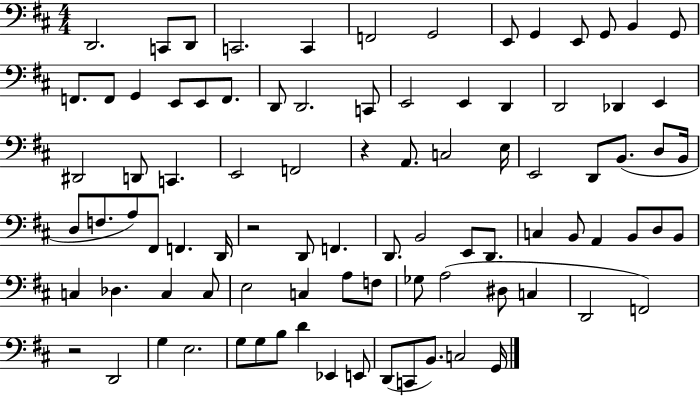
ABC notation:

X:1
T:
M:4/4
L:1/8
K:D clef=bass
D,,6 =C,, D,, | =C,,6 =C,,2 | =F,,4 G,,4 | E,, G,,2 E,, G,, B,,2 G,, |
=F,,3/2 =F,, G,,2 E,, E,, =F,,3/2 | D,, D,,6 =C,, | E,,4 E,,2 D,,2 | D,,4 _D,,2 E,,2 |
^D,,4 =D,, =C,,3 | E,,4 =F,,4 | z2 A,,3/2 =C,4 E,/2 | E,,4 D,, (B,,3/2 D, B,,/2 |
D, =F,3/2 A,) ^F,, =F,,3 D,,/2 | z4 D,, =F,,3 | D,,3/2 B,,4 E,, D,,3/2 | =C,2 B,, A,,2 B,, D, B,, |
=C,2 _D,3 =C,2 =C, | E,4 =C,2 A, =F, | _G, (A,4 ^D, =C,2 | D,,4 =F,,4) |
z4 D,,4 | G,2 E,6 | G, G, B, D2 _E,,2 =E,, | (D,, =C,, B,,3/2) =C,4 G,,/2 |]